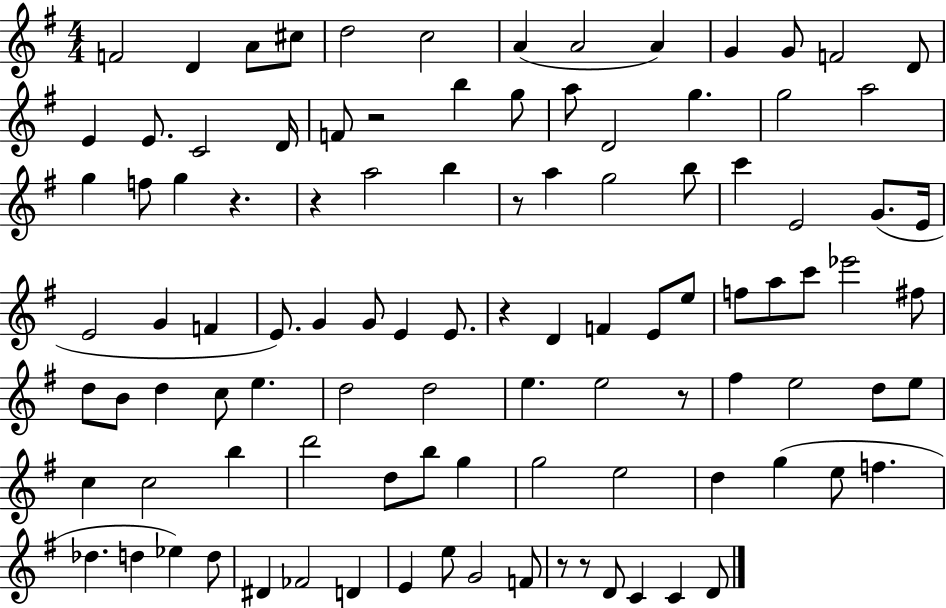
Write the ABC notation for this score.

X:1
T:
M:4/4
L:1/8
K:G
=F4 D2 A ^c | d4 c4 | (A2 A4 A2) | G2 G =F4 D |
E2 E3/2 C4 D/2 | =F z4 b2 g | a D4 g3 | g4 a4 |
g2 =f g2 z3 | z2 a4 b2 | z a2 g4 b | c'2 E4 (G3/2 E/2 |
E4 G2 =F2 | E3/2) G2 G E2 E3/2 | z2 D2 =F2 E e | =f a c' _e'4 ^f |
d B d2 c e3 | d4 d4 | e3 e4 z | f2 e4 d e |
c2 c4 b2 | d'4 d b g2 | g4 e4 | d2 (g2 e =f3 |
_d3 =d2 _e2) =d | ^D2 _F4 =D2 | E2 e G4 =F | z z D C2 C2 D |]